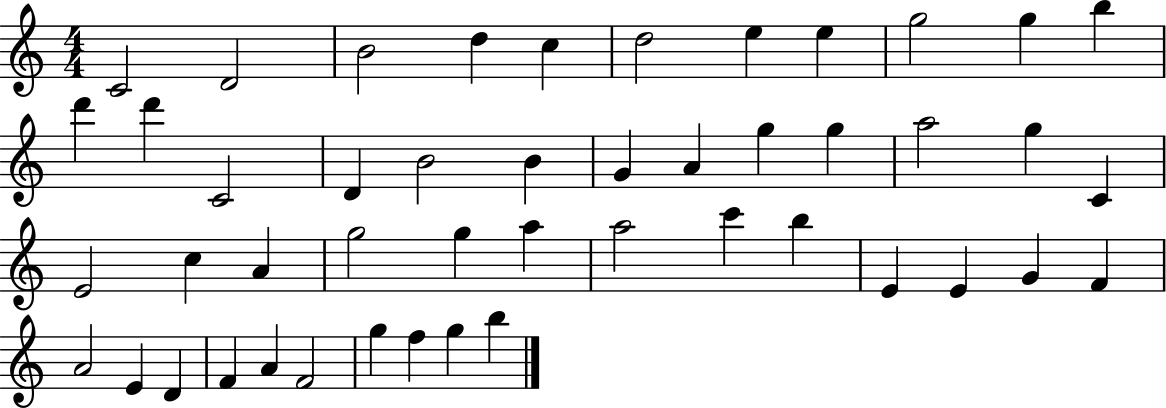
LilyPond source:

{
  \clef treble
  \numericTimeSignature
  \time 4/4
  \key c \major
  c'2 d'2 | b'2 d''4 c''4 | d''2 e''4 e''4 | g''2 g''4 b''4 | \break d'''4 d'''4 c'2 | d'4 b'2 b'4 | g'4 a'4 g''4 g''4 | a''2 g''4 c'4 | \break e'2 c''4 a'4 | g''2 g''4 a''4 | a''2 c'''4 b''4 | e'4 e'4 g'4 f'4 | \break a'2 e'4 d'4 | f'4 a'4 f'2 | g''4 f''4 g''4 b''4 | \bar "|."
}